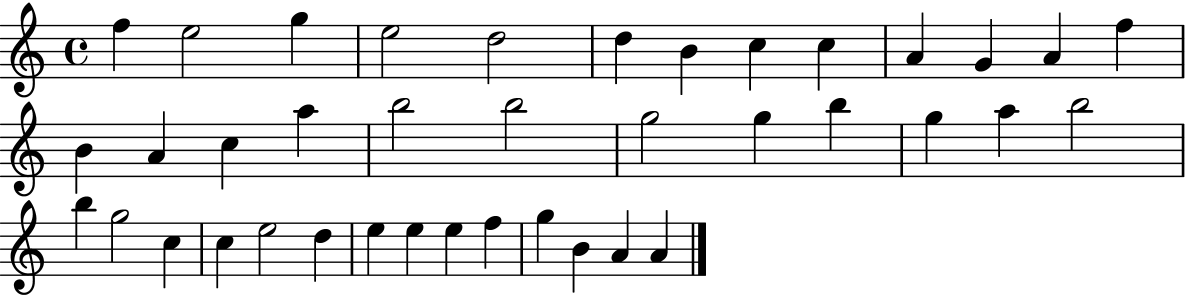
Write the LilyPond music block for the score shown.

{
  \clef treble
  \time 4/4
  \defaultTimeSignature
  \key c \major
  f''4 e''2 g''4 | e''2 d''2 | d''4 b'4 c''4 c''4 | a'4 g'4 a'4 f''4 | \break b'4 a'4 c''4 a''4 | b''2 b''2 | g''2 g''4 b''4 | g''4 a''4 b''2 | \break b''4 g''2 c''4 | c''4 e''2 d''4 | e''4 e''4 e''4 f''4 | g''4 b'4 a'4 a'4 | \break \bar "|."
}